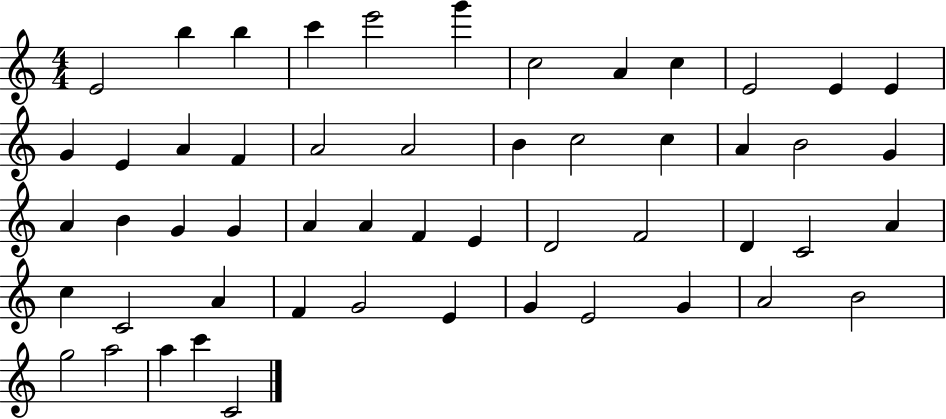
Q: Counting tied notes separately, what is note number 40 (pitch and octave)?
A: A4